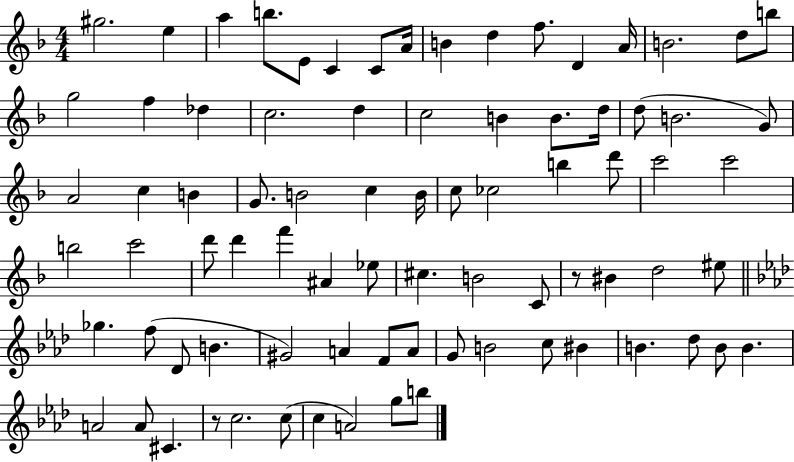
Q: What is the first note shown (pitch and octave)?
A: G#5